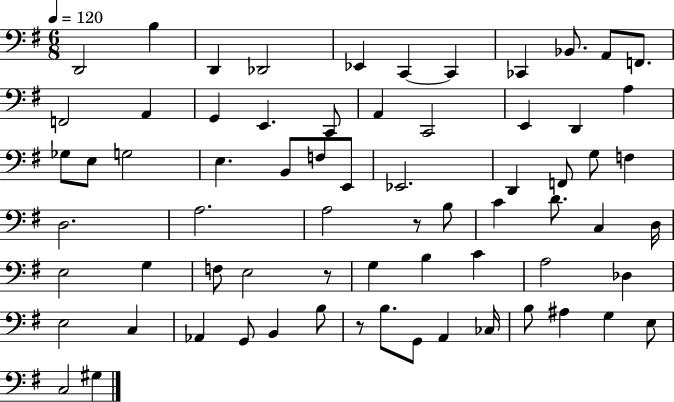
X:1
T:
M:6/8
L:1/8
Q:1/4=120
K:G clef=bass
D,,4 B,2 | D,,2 _D,,4 | _E,,2 C,,2- C,,2 | _C,,2 _B,,3/2 A,, =F,,3/2 |
=F,,4 A,,2 | G,,2 E,,3 C,, | A,,2 C,,4 | E,,2 D,,2 A,2 |
_G, E, =G,4 | E,3 B,, =F, E,, | _E,,6 | D,,2 =F,, G, =F,2 |
D,6 | A,6 | A,4 z B, | C2 D3/2 C,2 D,/2 |
E,4 G,2 | =F, E,4 z | G,2 B,2 C2 | A,4 _D,2 |
E,4 C,2 | _A,,2 G,, B,,2 B, | z B,3/2 G,, A,,2 _C,/2 | B, ^A,2 G,2 E, |
C,4 ^G,2 |]